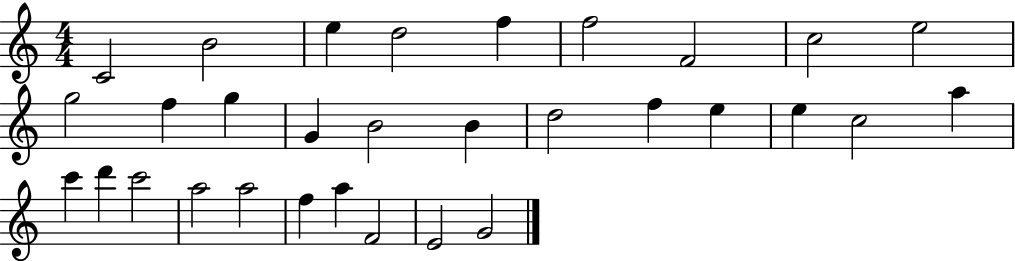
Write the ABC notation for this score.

X:1
T:
M:4/4
L:1/8
K:C
C4 B4 | e2 d4 f2 | f4 F4 | c4 e4 |
g4 f2 g2 | G2 B4 B2 | d4 f2 e2 | e2 c4 a2 |
c'2 d'2 c'4 | a4 a4 | f2 a2 F4 | E4 G4 |]